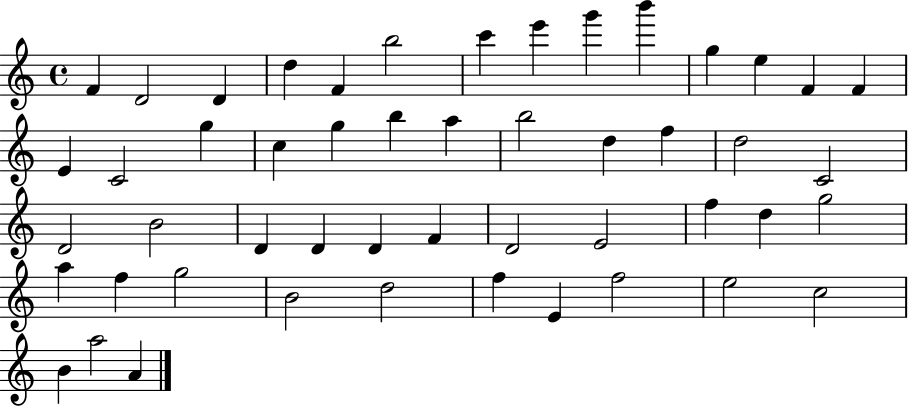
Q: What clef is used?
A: treble